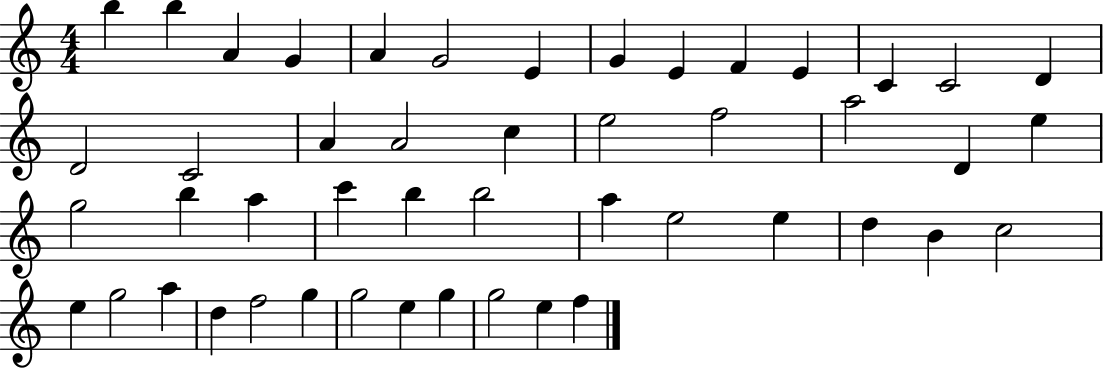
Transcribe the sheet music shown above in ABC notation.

X:1
T:
M:4/4
L:1/8
K:C
b2 b2 A2 G2 | A2 G4 E2 | G2 E2 F2 E2 | C2 C4 D2 |
D4 C4 | A2 A4 c2 | e4 f4 | a4 D2 e2 |
g4 b2 a2 | c'2 b2 b4 | a2 e4 e2 | d2 B2 c4 |
e2 g4 a2 | d2 f4 g2 | g4 e2 g2 | g4 e2 f2 |]